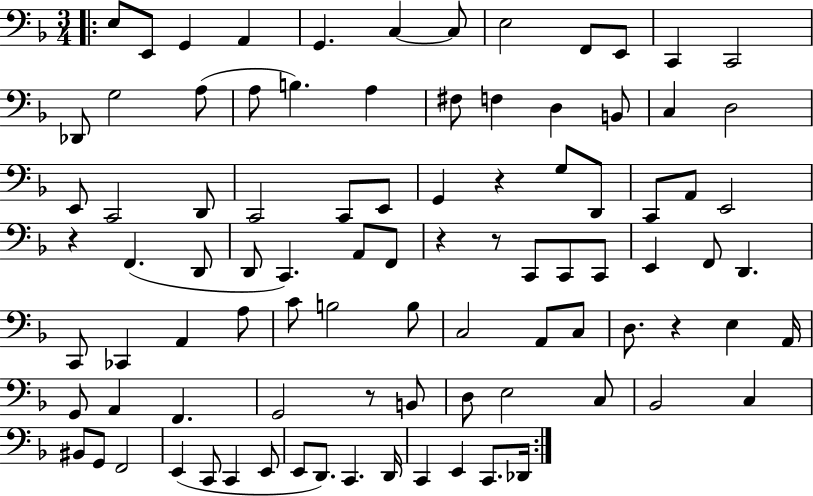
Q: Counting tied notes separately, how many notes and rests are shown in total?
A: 92